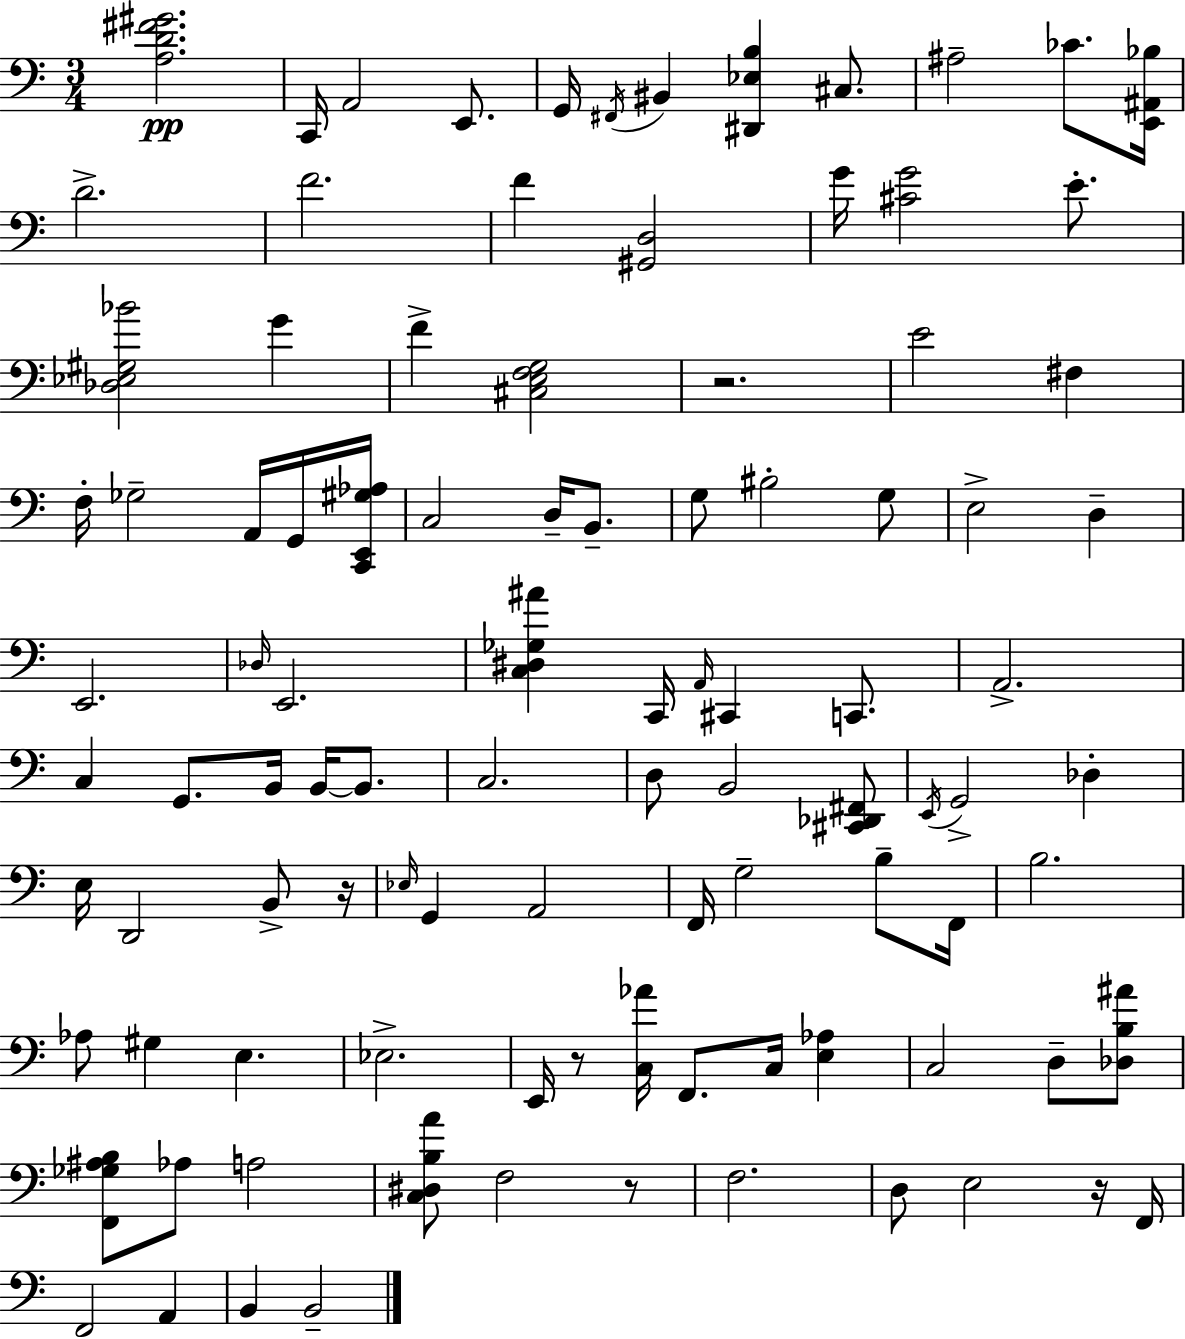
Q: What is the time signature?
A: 3/4